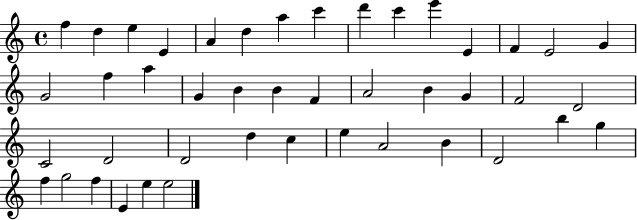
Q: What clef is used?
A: treble